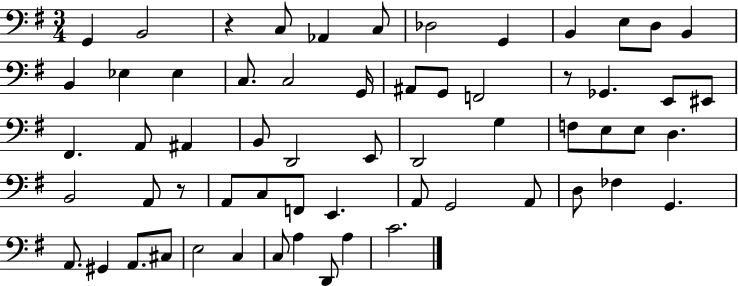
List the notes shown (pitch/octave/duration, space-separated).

G2/q B2/h R/q C3/e Ab2/q C3/e Db3/h G2/q B2/q E3/e D3/e B2/q B2/q Eb3/q Eb3/q C3/e. C3/h G2/s A#2/e G2/e F2/h R/e Gb2/q. E2/e E#2/e F#2/q. A2/e A#2/q B2/e D2/h E2/e D2/h G3/q F3/e E3/e E3/e D3/q. B2/h A2/e R/e A2/e C3/e F2/e E2/q. A2/e G2/h A2/e D3/e Fb3/q G2/q. A2/e. G#2/q A2/e. C#3/e E3/h C3/q C3/e A3/q D2/e A3/q C4/h.